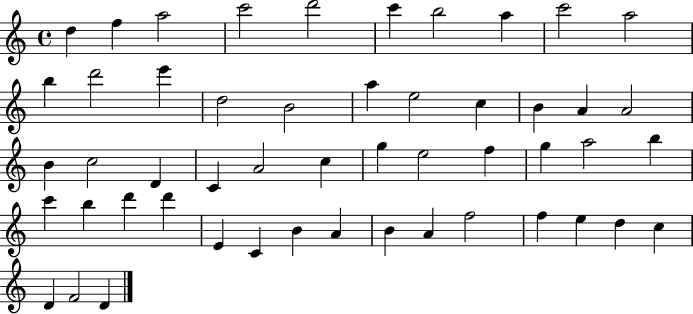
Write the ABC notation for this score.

X:1
T:
M:C
L:1/8
K:C
d2 f2 a4 | c'4 d'4 | c'2 b4 a2 | c'4 a4 |
b2 d'4 e'2 | d4 B4 | a2 e4 c2 | B2 A2 A4 |
B2 c4 D2 | C2 A4 c2 | g2 e4 f2 | g2 a4 b2 |
c'2 b2 d'2 d'2 | E2 C2 B2 A2 | B2 A2 f4 | f2 e2 d2 c2 |
D2 F4 D2 |]